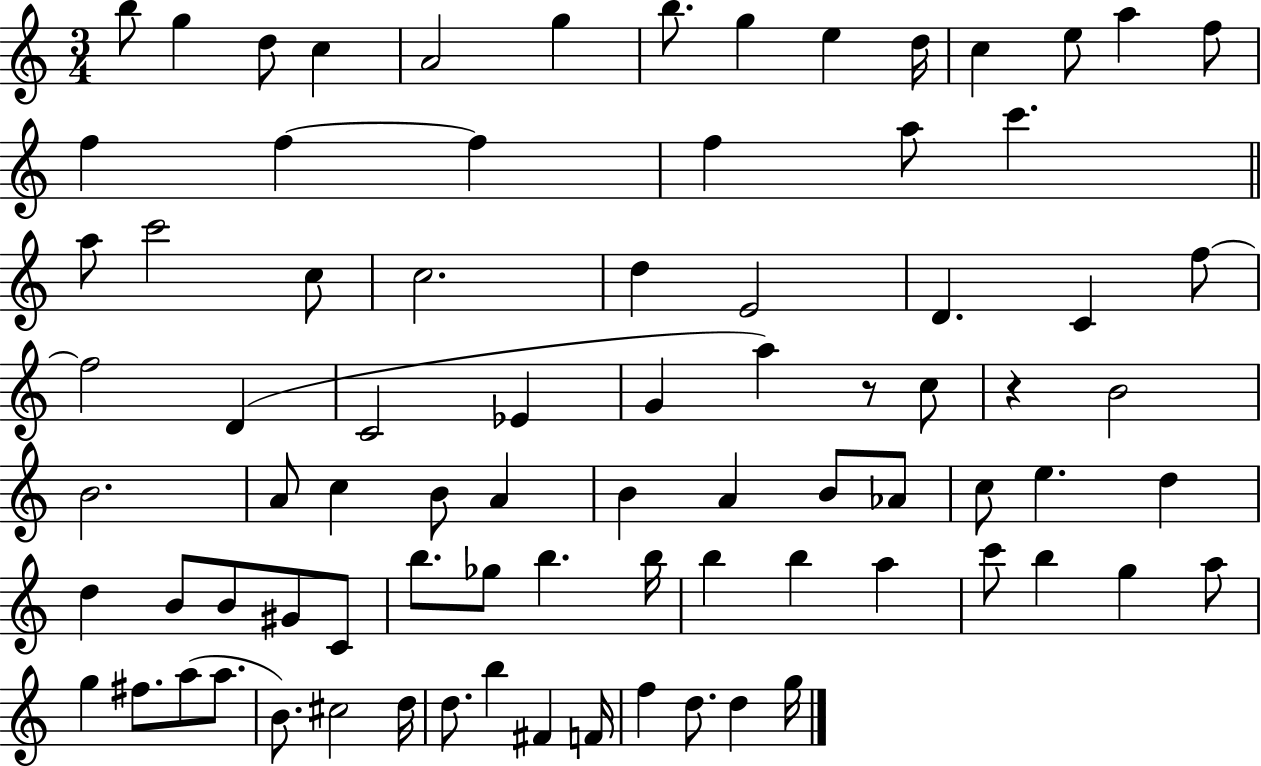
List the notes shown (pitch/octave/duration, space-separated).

B5/e G5/q D5/e C5/q A4/h G5/q B5/e. G5/q E5/q D5/s C5/q E5/e A5/q F5/e F5/q F5/q F5/q F5/q A5/e C6/q. A5/e C6/h C5/e C5/h. D5/q E4/h D4/q. C4/q F5/e F5/h D4/q C4/h Eb4/q G4/q A5/q R/e C5/e R/q B4/h B4/h. A4/e C5/q B4/e A4/q B4/q A4/q B4/e Ab4/e C5/e E5/q. D5/q D5/q B4/e B4/e G#4/e C4/e B5/e. Gb5/e B5/q. B5/s B5/q B5/q A5/q C6/e B5/q G5/q A5/e G5/q F#5/e. A5/e A5/e. B4/e. C#5/h D5/s D5/e. B5/q F#4/q F4/s F5/q D5/e. D5/q G5/s